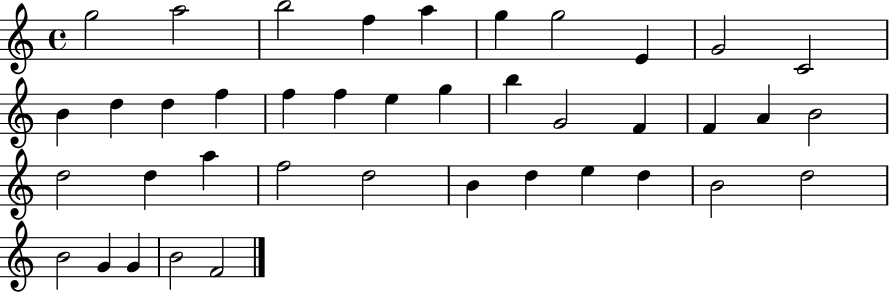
X:1
T:
M:C
L:1/8
K:C
g4 a4 | b4 f2 a2 | g2 g4 E2 | G4 C4 |
B2 d2 d2 f2 | f2 f2 e2 g2 | b2 G4 F2 | F2 A2 B4 |
d4 d2 a2 | f4 d4 | B2 d2 e2 d2 | B4 d4 |
B4 G2 G2 | B4 F4 |]